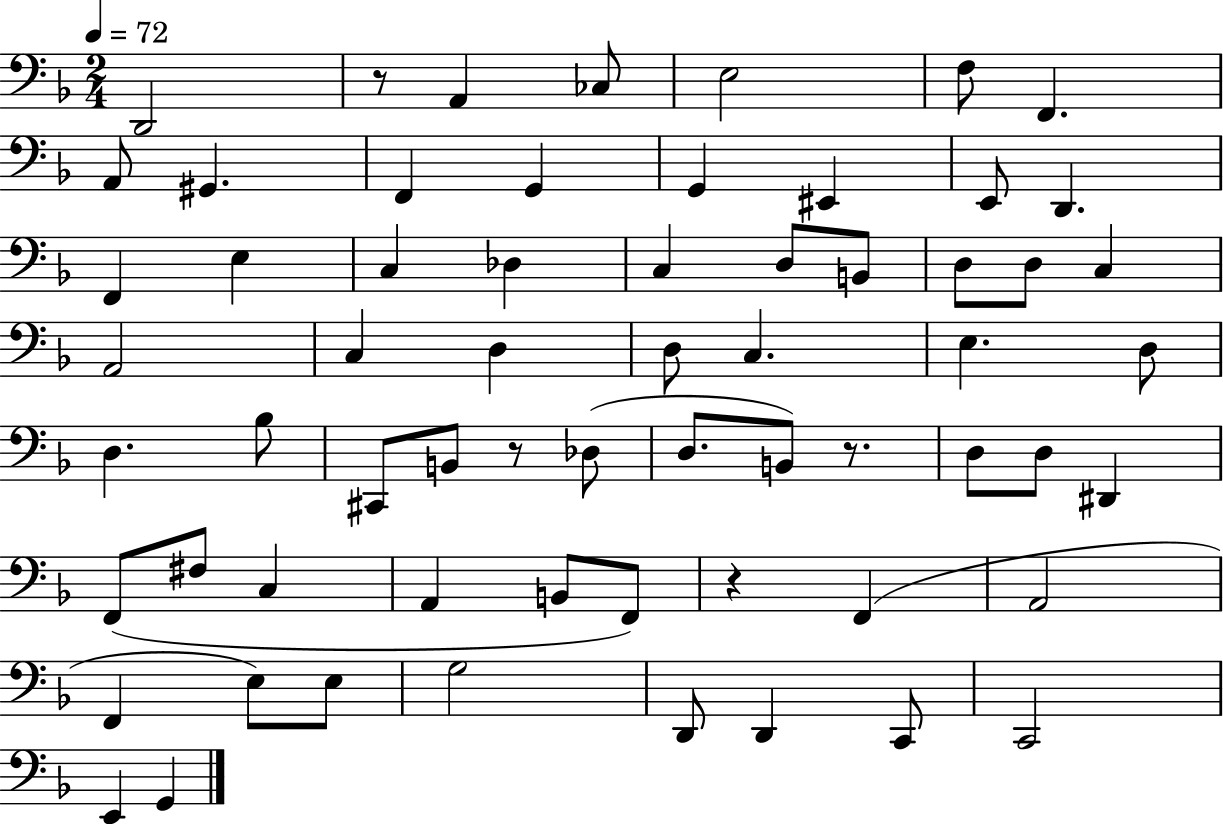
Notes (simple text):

D2/h R/e A2/q Cb3/e E3/h F3/e F2/q. A2/e G#2/q. F2/q G2/q G2/q E#2/q E2/e D2/q. F2/q E3/q C3/q Db3/q C3/q D3/e B2/e D3/e D3/e C3/q A2/h C3/q D3/q D3/e C3/q. E3/q. D3/e D3/q. Bb3/e C#2/e B2/e R/e Db3/e D3/e. B2/e R/e. D3/e D3/e D#2/q F2/e F#3/e C3/q A2/q B2/e F2/e R/q F2/q A2/h F2/q E3/e E3/e G3/h D2/e D2/q C2/e C2/h E2/q G2/q